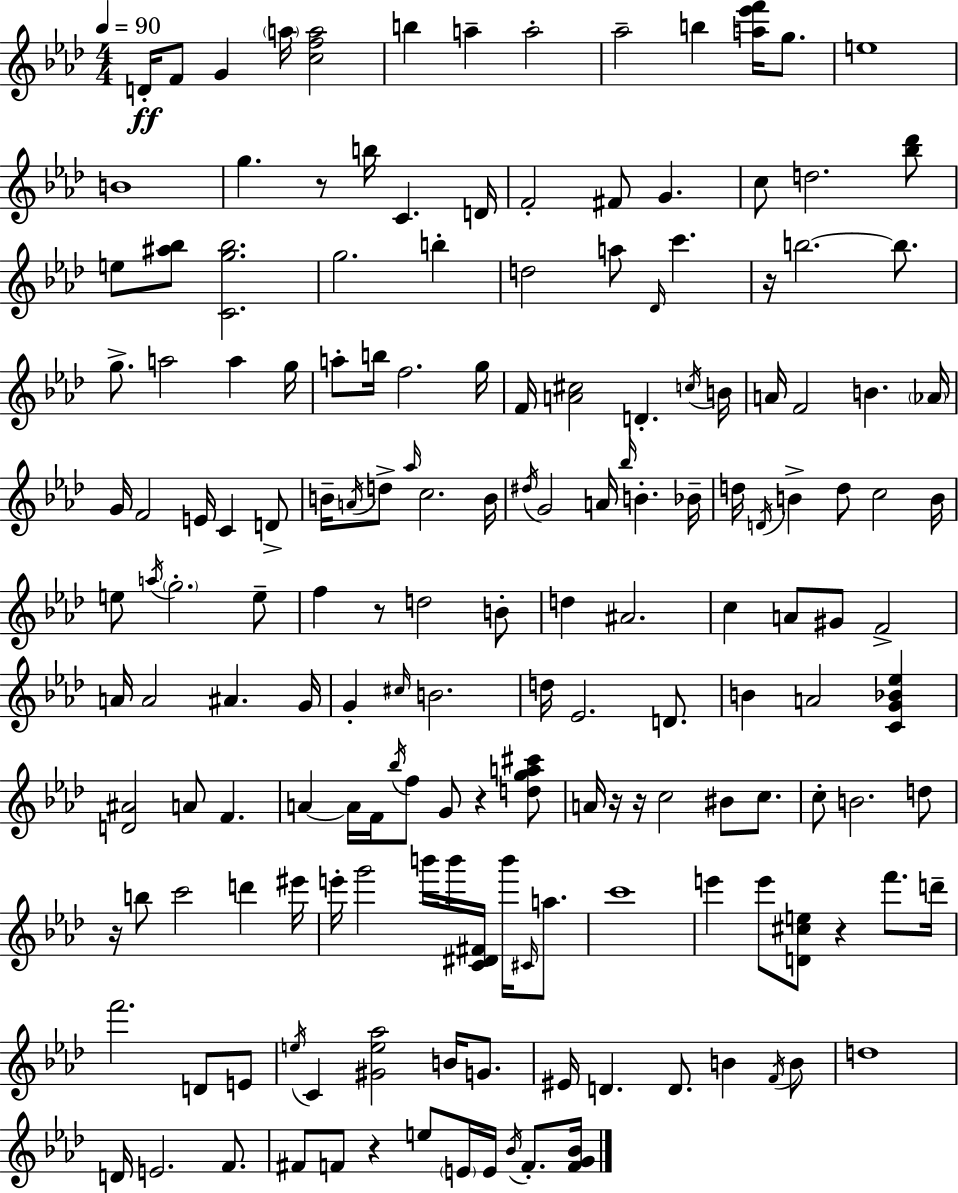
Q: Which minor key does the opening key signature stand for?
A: F minor